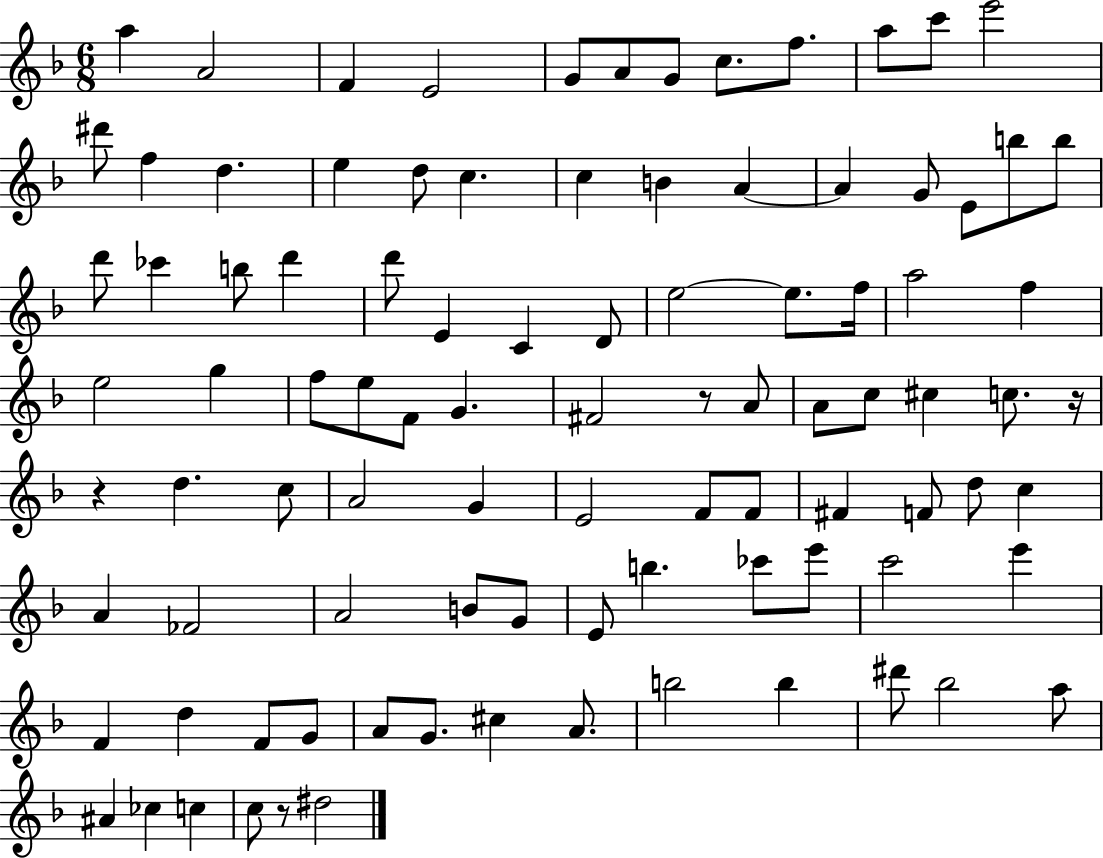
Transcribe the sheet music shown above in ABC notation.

X:1
T:
M:6/8
L:1/8
K:F
a2 A4 | F2 E4 | G A G c3/2 f3/2 | a c' e'4 |
^d' f2 =d3 | e2 d c3 | c2 =B2 A2- | A2 G E =b =b |
d' _c'2 =b d'2 | d' E2 C2 D | e4- e3/2 f/2 | a4 f2 |
e4 g2 | f e F G3 | ^F4 z A | A c ^c2 =c3/2 z/2 |
z2 d3 c | A4 G2 | E4 F F | ^F2 =F d c2 |
A2 _F4 | A4 =B G | E =b3 _c' e' | c'4 e'2 |
F2 d2 F G | A G3/2 ^c2 A3/2 | =b4 =b2 | ^d' b4 a |
^A2 _c2 =c2 | c z ^d4 |]